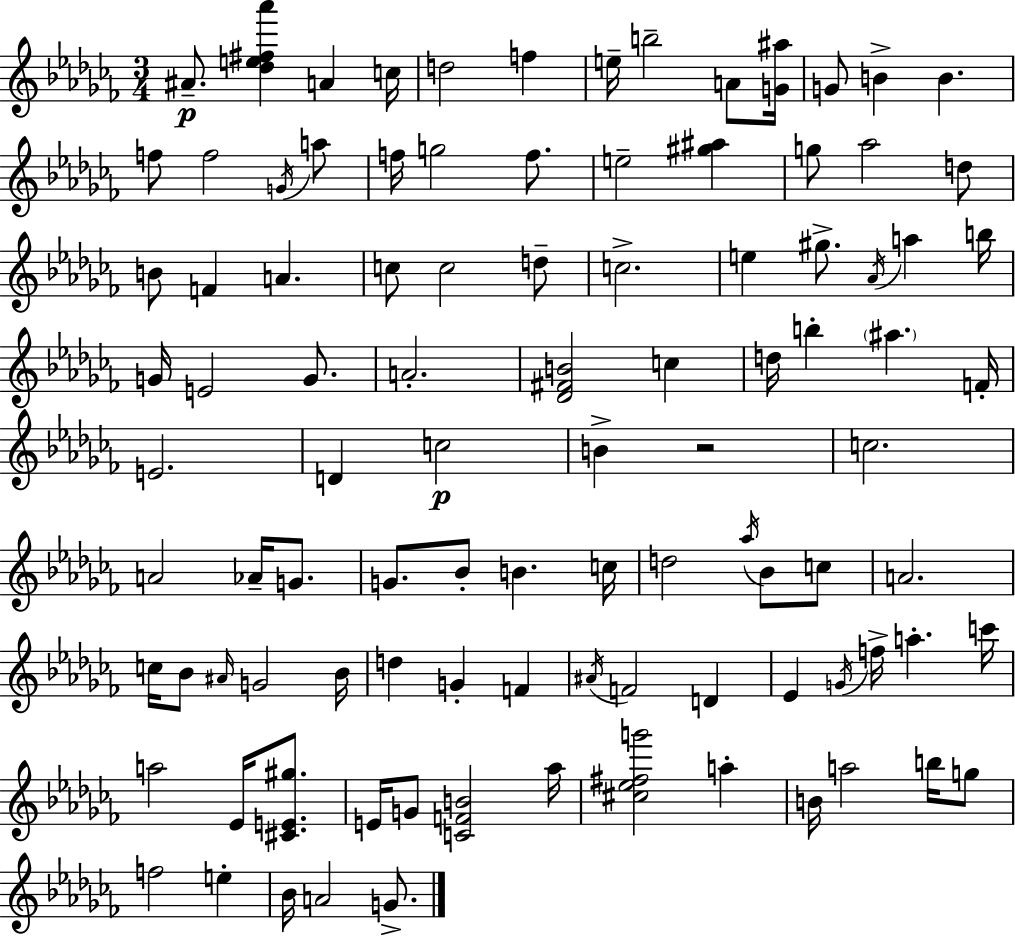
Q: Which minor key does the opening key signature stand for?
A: Ab minor